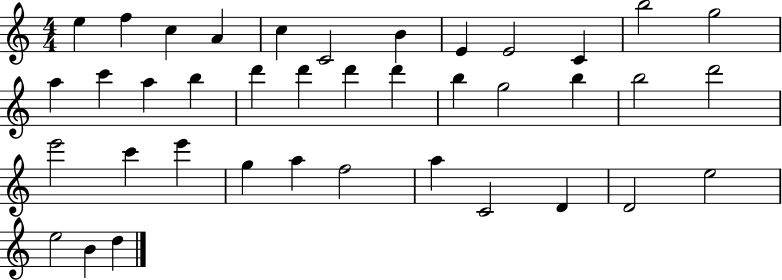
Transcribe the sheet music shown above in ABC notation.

X:1
T:
M:4/4
L:1/8
K:C
e2 f2 c2 A2 | c2 C4 B2 | E2 E4 C2 | b4 g4 |
a2 c'2 a2 b2 | d'2 d'2 d'2 d'2 | b2 g4 b2 | b4 d'4 |
e'4 c'2 e'2 | g2 a2 f4 | a2 C4 D2 | D4 e4 |
e4 B2 d2 |]